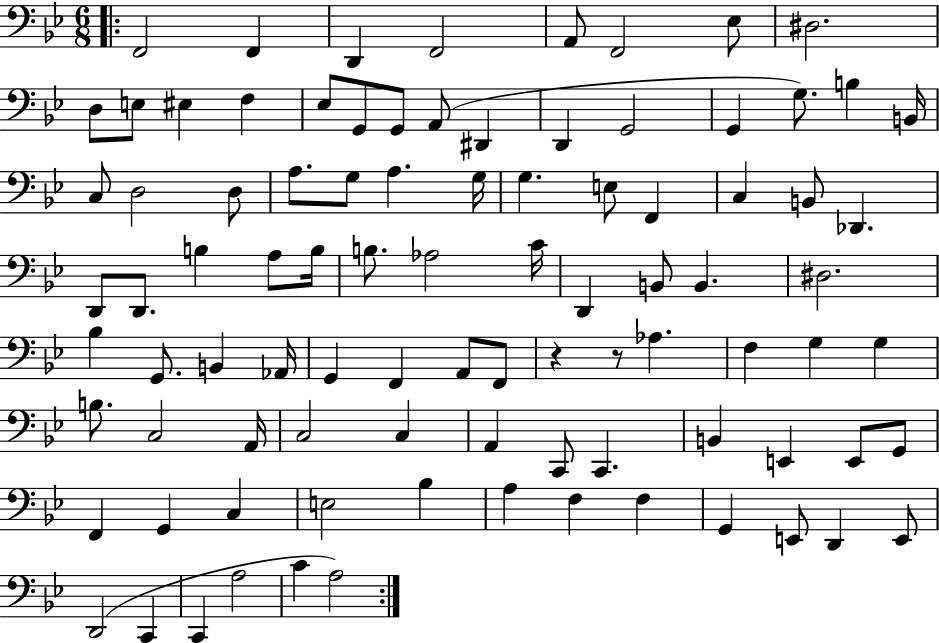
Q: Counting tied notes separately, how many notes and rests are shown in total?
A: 92